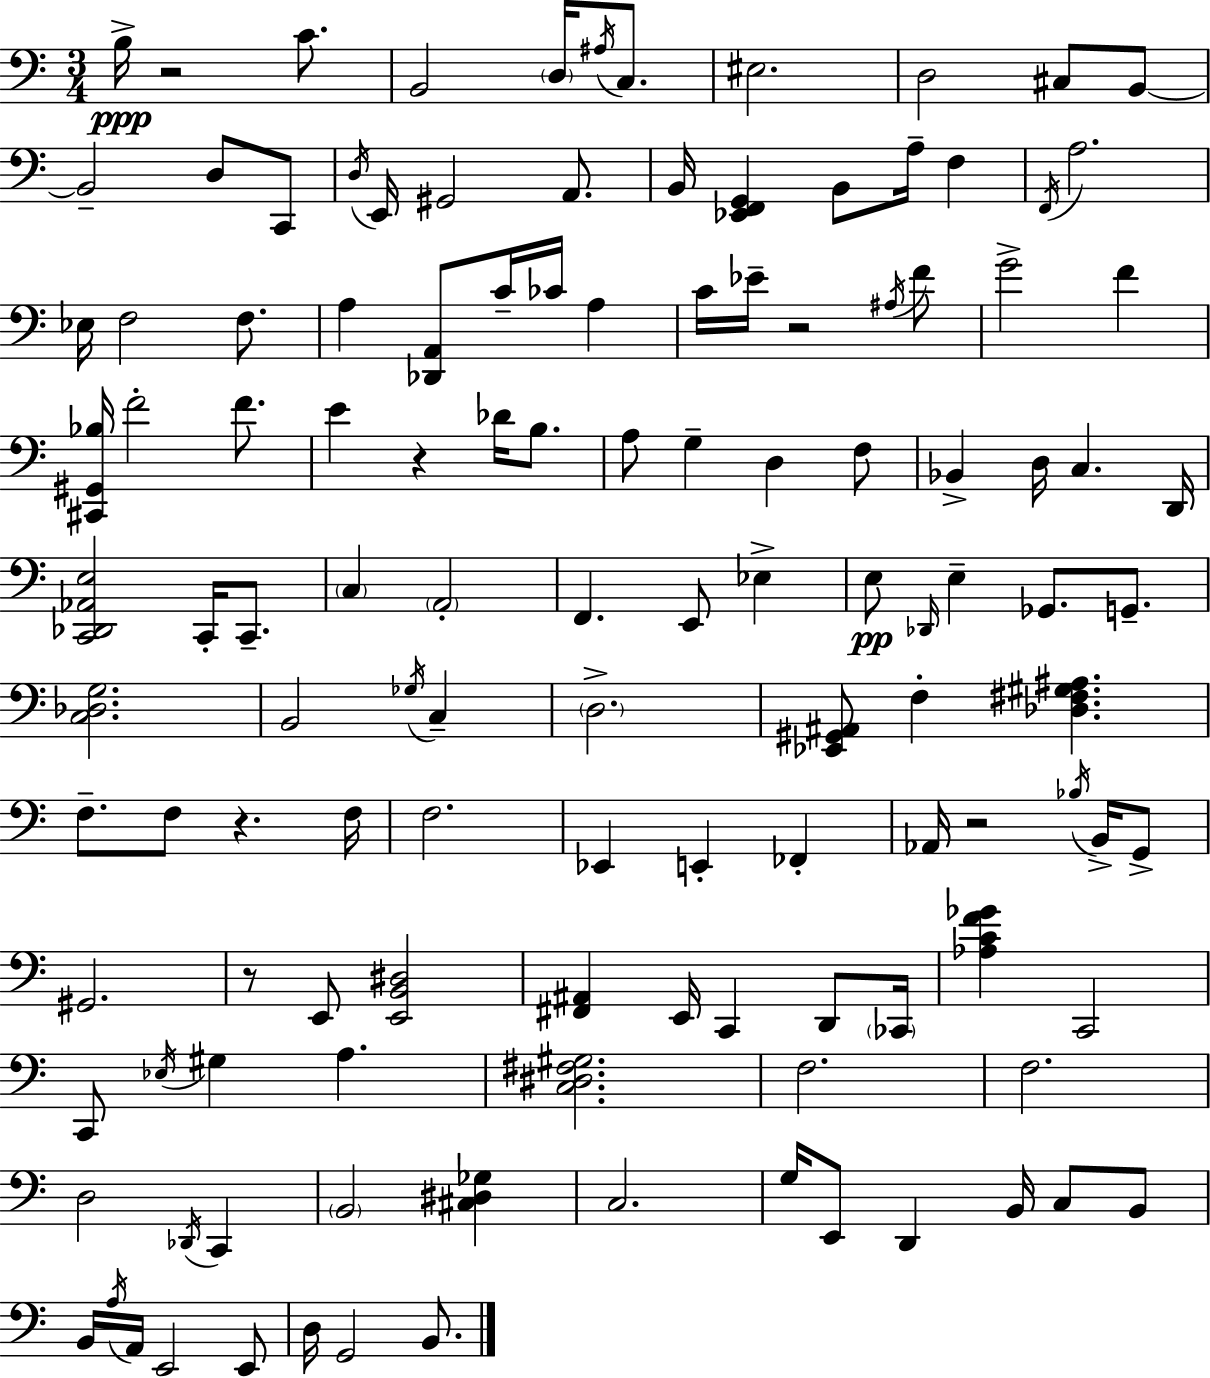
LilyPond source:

{
  \clef bass
  \numericTimeSignature
  \time 3/4
  \key c \major
  b16->\ppp r2 c'8. | b,2 \parenthesize d16 \acciaccatura { ais16 } c8. | eis2. | d2 cis8 b,8~ | \break b,2-- d8 c,8 | \acciaccatura { d16 } e,16 gis,2 a,8. | b,16 <ees, f, g,>4 b,8 a16-- f4 | \acciaccatura { f,16 } a2. | \break ees16 f2 f8. | a4 <des, a,>8 c'16-- ces'16 a4 | c'16 ees'16-- r2 \acciaccatura { ais16 } f'8 | g'2-> f'4 | \break <cis, gis, bes>16 f'2-. f'8. | e'4 r4 des'16 b8. | a8 g4-- d4 f8 | bes,4-> d16 c4. d,16 | \break <c, des, aes, e>2 c,16-. c,8.-- | \parenthesize c4 \parenthesize a,2-. | f,4. e,8 ees4-> | e8\pp \grace { des,16 } e4-- ges,8. g,8.-- | \break <c des g>2. | b,2 \acciaccatura { ges16 } c4-- | \parenthesize d2.-> | <ees, gis, ais,>8 f4-. <des fis gis ais>4. | \break f8.-- f8 r4. f16 | f2. | ees,4 e,4-. fes,4-. | aes,16 r2 \acciaccatura { bes16 } b,16-> g,8-> | \break gis,2. | r8 e,8 <e, b, dis>2 | <fis, ais,>4 e,16 c,4 d,8 \parenthesize ces,16 | <aes c' f' ges'>4 c,2 | \break c,8 \acciaccatura { ees16 } gis4 a4. | <c dis fis gis>2. | f2. | f2. | \break d2 \acciaccatura { des,16 } c,4 | \parenthesize b,2 <cis dis ges>4 | c2. | g16 e,8 d,4 b,16 c8 b,8 | \break b,16 \acciaccatura { a16 } a,16 e,2 e,8 | d16 g,2 b,8. | \bar "|."
}